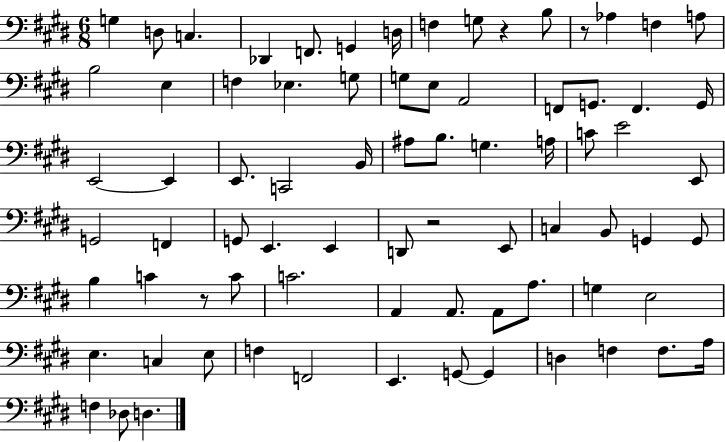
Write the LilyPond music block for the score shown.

{
  \clef bass
  \numericTimeSignature
  \time 6/8
  \key e \major
  g4 d8 c4. | des,4 f,8. g,4 d16 | f4 g8 r4 b8 | r8 aes4 f4 a8 | \break b2 e4 | f4 ees4. g8 | g8 e8 a,2 | f,8 g,8. f,4. g,16 | \break e,2~ e,4 | e,8. c,2 b,16 | ais8 b8. g4. a16 | c'8 e'2 e,8 | \break g,2 f,4 | g,8 e,4. e,4 | d,8 r2 e,8 | c4 b,8 g,4 g,8 | \break b4 c'4 r8 c'8 | c'2. | a,4 a,8. a,8 a8. | g4 e2 | \break e4. c4 e8 | f4 f,2 | e,4. g,8~ g,4 | d4 f4 f8. a16 | \break f4 des8 d4. | \bar "|."
}